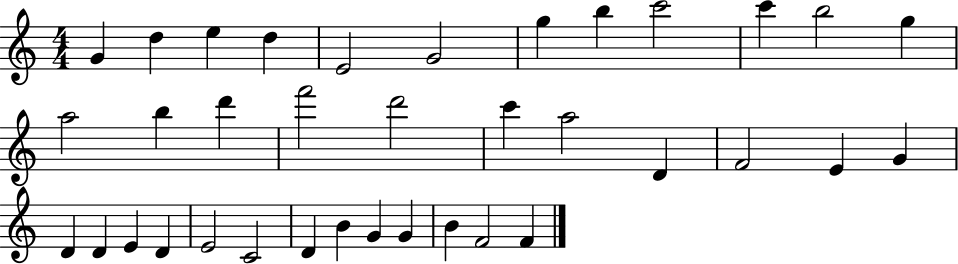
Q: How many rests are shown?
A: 0